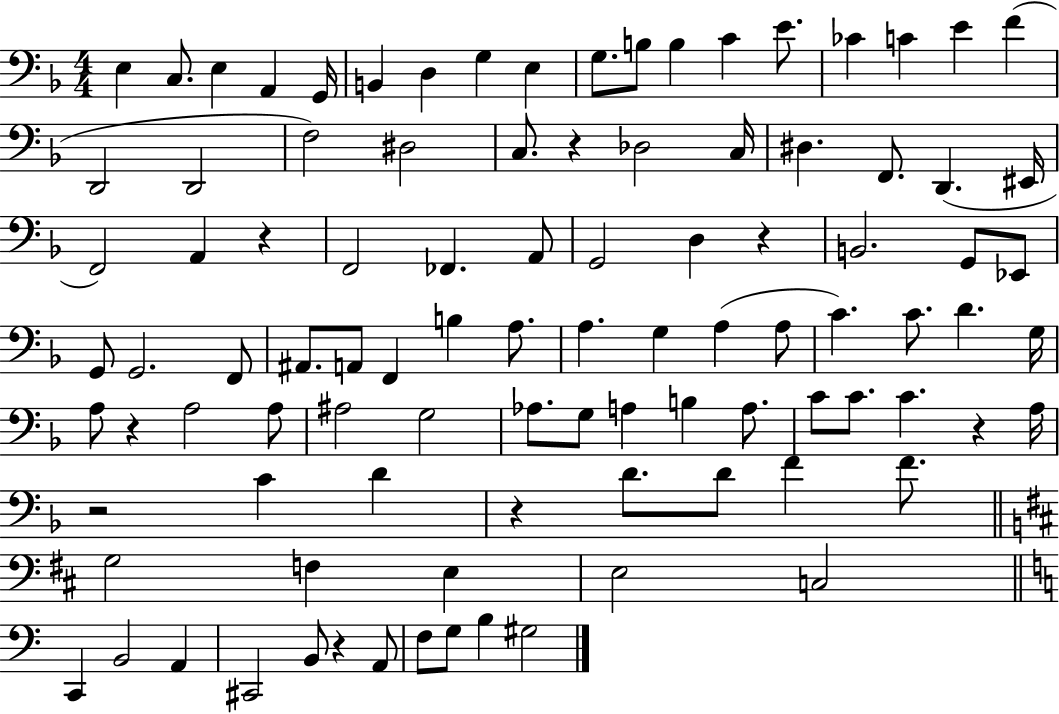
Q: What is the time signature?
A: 4/4